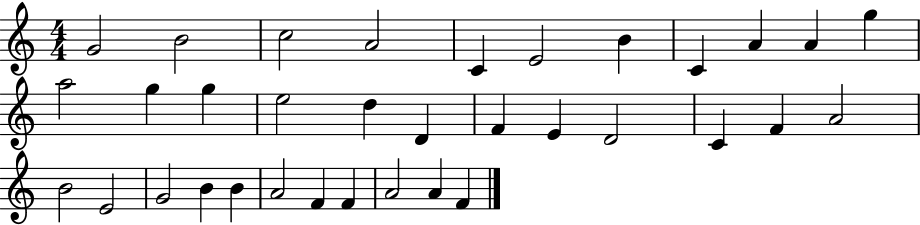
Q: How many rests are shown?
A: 0